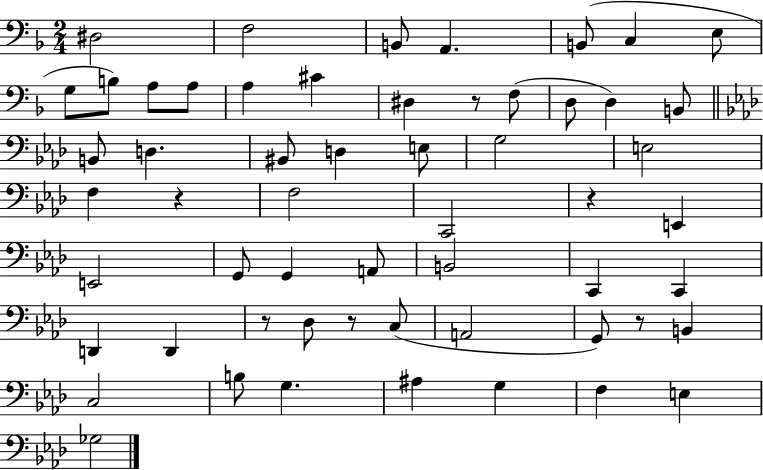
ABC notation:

X:1
T:
M:2/4
L:1/8
K:F clef=bass
^D,4 | F,4 | =B,, A,,3 | (=B,, C,2 E, |
G, =B,) A, A, | A,2 ^C2 | ^D,2 z (F, | D, D,2) =B,, ||
K:Ab clef=bass
=B,, =D,3 | ^B,, =D,2 =E, | G,4 | =E,4 |
F,2 z2 | F,4 | C,,4 | z2 =E,,2 |
=E,,4 | G,, G,,2 =A,, | =B,,4 | C,,2 C,,2 |
=D,,2 =D,,2 | z D, z (C, | =A,,4 | G,,) z =B,,2 |
C,4 | =B, G,3 | ^A,2 G,2 | F,2 =E,2 |
_G,4 |]